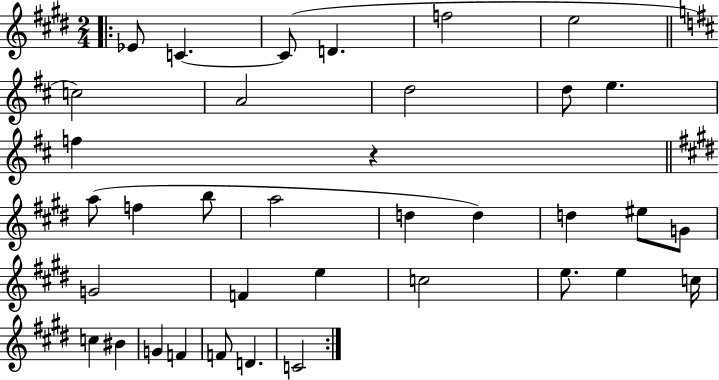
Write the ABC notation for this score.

X:1
T:
M:2/4
L:1/8
K:E
|: _E =C3- | (=C =D3 | =f4 | e4 ||
K:Bm
=c4) | A4 | d4 | d e3 |
=f2 z2 ||
K:E
(a =f2 b | a4 | =d2 =d2) | =d2 ^e =G |
=G4 | =F2 e2 | =c4 | e3/2 e2 =c/2 |
=c2 ^B2 | =G2 =F2 | =F =D3 | =C4 :|